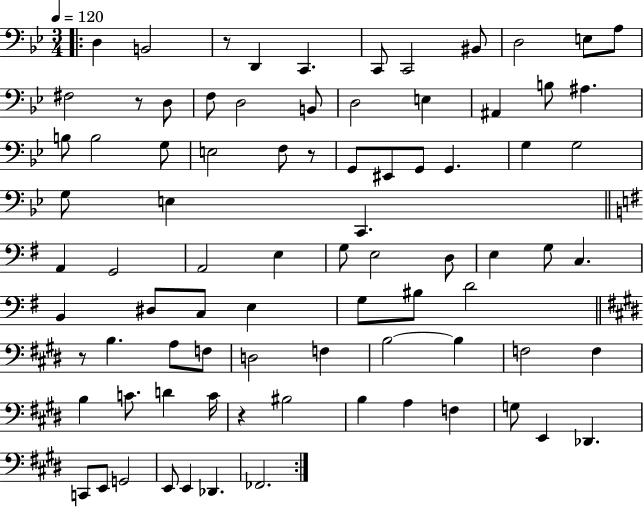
X:1
T:
M:3/4
L:1/8
Q:1/4=120
K:Bb clef=bass
|: D,2 =B,,4 | z D,,2 C,,3 | C,, C,,4 ^B,, | D,4 =E, A, |
^F,4 z D, | F, D,4 =B,, | D,4 =E,2 | ^A,,2 =B, ^A,3 |
=B, =B,4 G, | =E,4 F, z | G,, ^E,, G,, G,,3 | G,2 G,4 |
G, =E,2 C,,3 ||
K:Em clef=bass
A,,2 G,,4 | A,,4 E,2 | G, E,4 D, | E,2 G, C,3 |
B,,2 ^D, C, E,2 | G, ^B, D4 ||
K:E clef=bass
z B,3 A, =F, | =D,4 =F,2 | B,4- B,2 | =F,4 =F,2 |
B,2 =C3/2 =D2 =C/2 | z2 ^B,4 | B,2 A,2 =F,2 | =G, E,,2 _D,,3 |
=C,, E,, =G,,4 | E,, E,,2 _D,,3 | _F,,6 :|